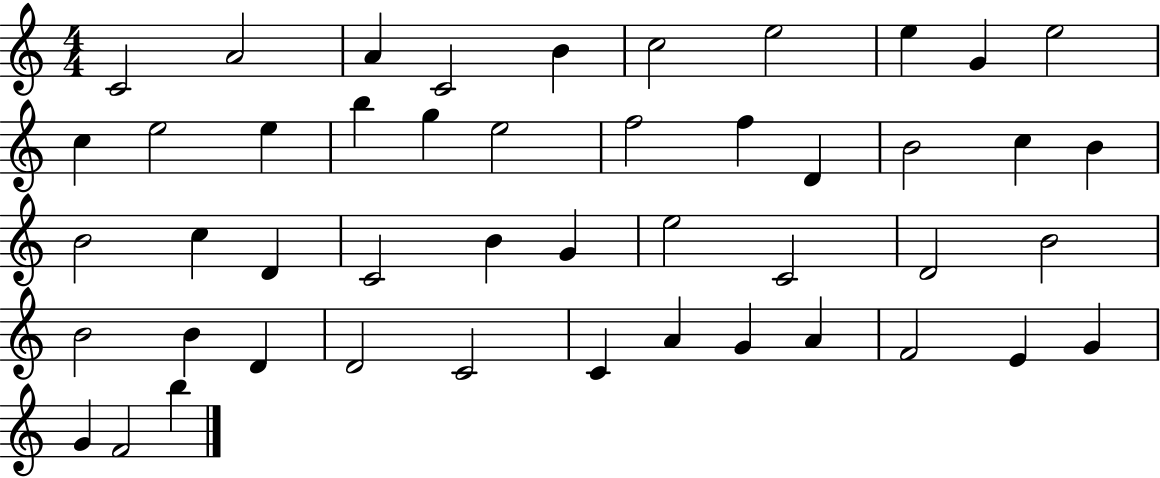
{
  \clef treble
  \numericTimeSignature
  \time 4/4
  \key c \major
  c'2 a'2 | a'4 c'2 b'4 | c''2 e''2 | e''4 g'4 e''2 | \break c''4 e''2 e''4 | b''4 g''4 e''2 | f''2 f''4 d'4 | b'2 c''4 b'4 | \break b'2 c''4 d'4 | c'2 b'4 g'4 | e''2 c'2 | d'2 b'2 | \break b'2 b'4 d'4 | d'2 c'2 | c'4 a'4 g'4 a'4 | f'2 e'4 g'4 | \break g'4 f'2 b''4 | \bar "|."
}